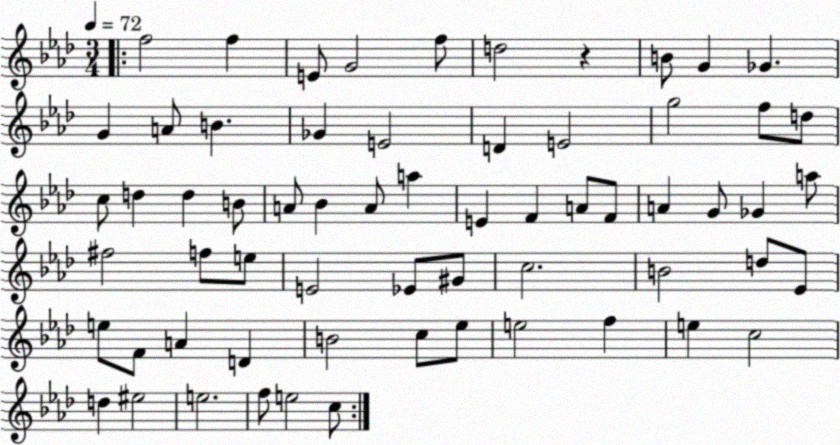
X:1
T:
M:3/4
L:1/8
Q:1/4=72
K:Ab
|: f4 f2 | =E G4 f | =d4 z2 | =B G2 _G3 |
G2 =A =B3 | _G2 =E4 | =D2 =E4 | g4 f =d |
c =d2 =d2 =B | =A B2 =A =a2 | =E2 F2 =A F | =A2 G _G2 =a |
^f4 =f =e | =E4 _E ^G | c6 | =B4 =d E |
=e F =A2 =D2 | =B4 c e | =e4 f2 | =e2 c4 |
=d2 ^e4 | =e6 | f =e4 c :|